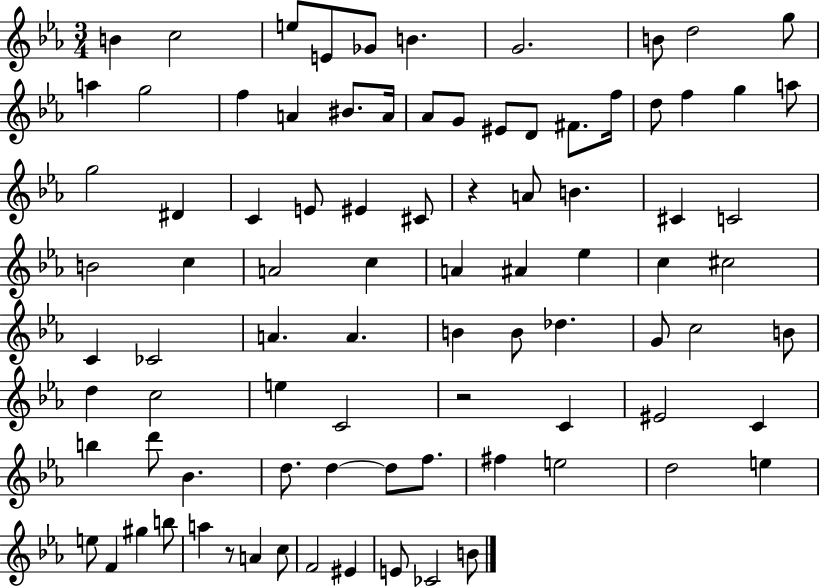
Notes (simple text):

B4/q C5/h E5/e E4/e Gb4/e B4/q. G4/h. B4/e D5/h G5/e A5/q G5/h F5/q A4/q B#4/e. A4/s Ab4/e G4/e E#4/e D4/e F#4/e. F5/s D5/e F5/q G5/q A5/e G5/h D#4/q C4/q E4/e E#4/q C#4/e R/q A4/e B4/q. C#4/q C4/h B4/h C5/q A4/h C5/q A4/q A#4/q Eb5/q C5/q C#5/h C4/q Cb4/h A4/q. A4/q. B4/q B4/e Db5/q. G4/e C5/h B4/e D5/q C5/h E5/q C4/h R/h C4/q E#4/h C4/q B5/q D6/e Bb4/q. D5/e. D5/q D5/e F5/e. F#5/q E5/h D5/h E5/q E5/e F4/q G#5/q B5/e A5/q R/e A4/q C5/e F4/h E#4/q E4/e Cb4/h B4/e